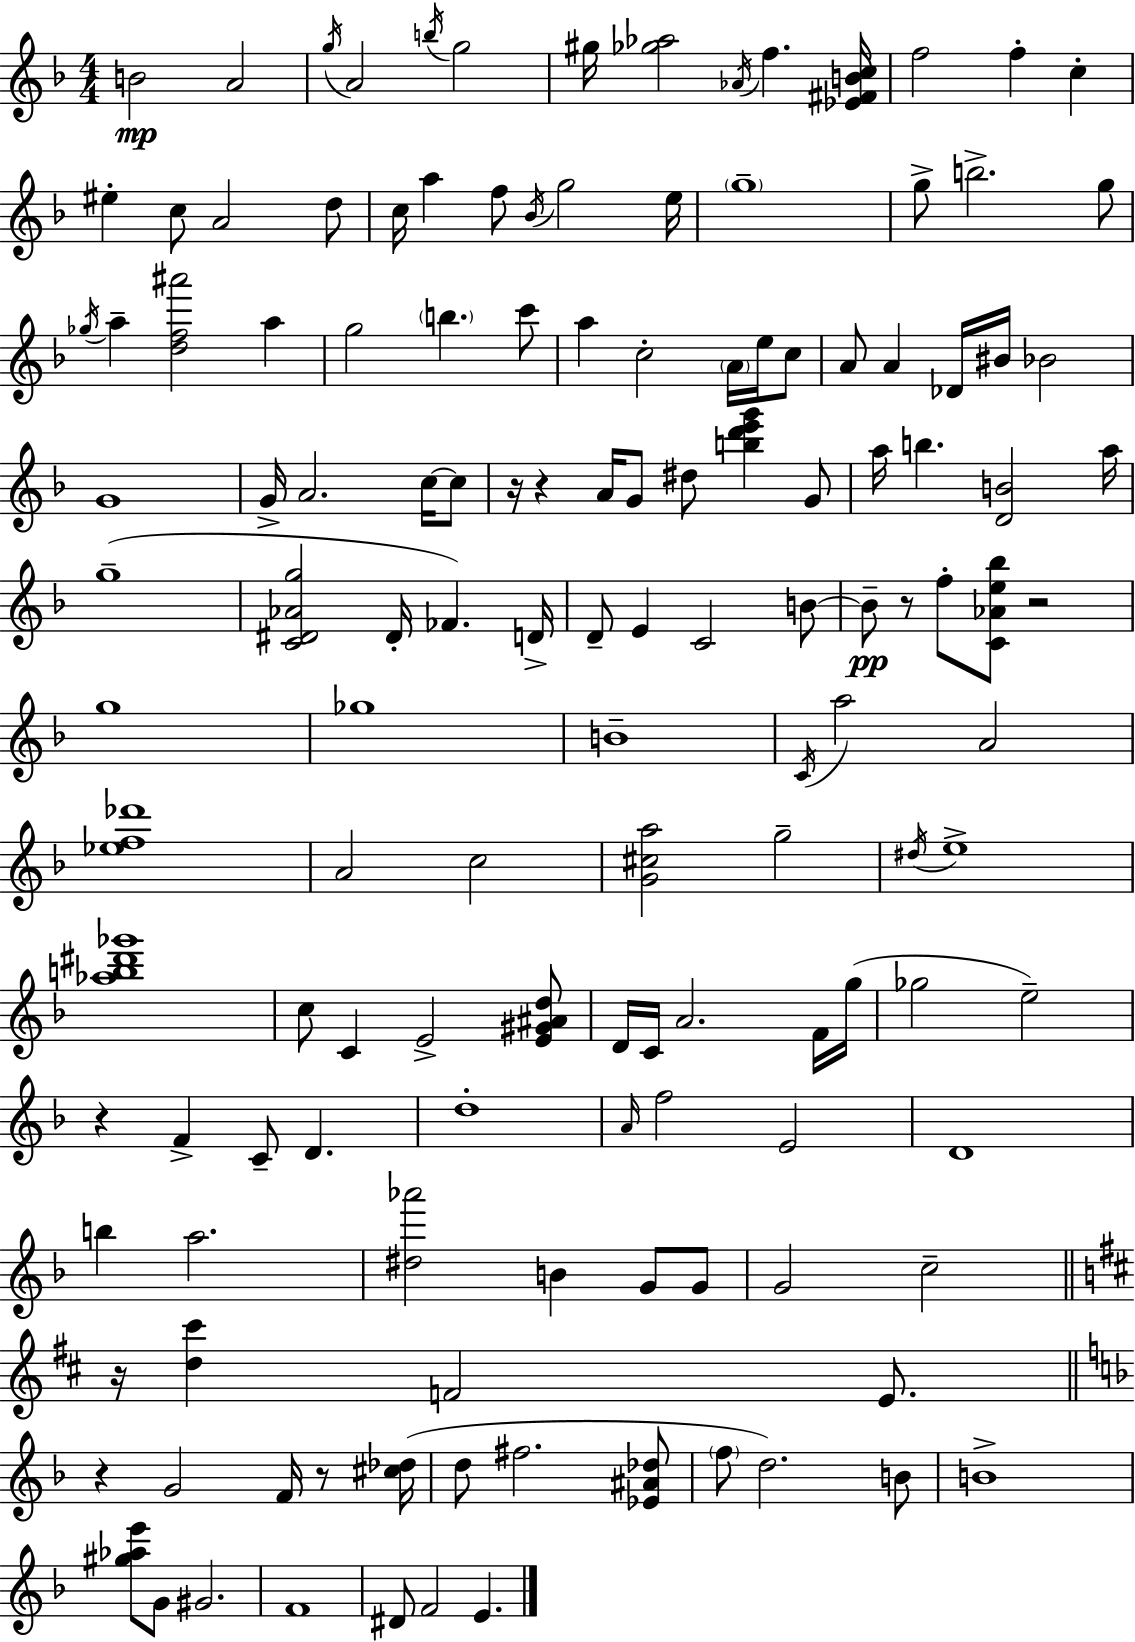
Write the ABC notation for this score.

X:1
T:
M:4/4
L:1/8
K:Dm
!mp!=B4 A4 | {/g/2} A4 {/=b/2} g4 | ^g/2 [_g_a]4 {/_A/2} f3 [_E^F=Bc]/2 | f4 .f2 .c2 |
.^e2 c A4 d | c/2 a2 f {/B/2} g4 e/2 | !tenuto!g8 | !accent!g !accent!=b6 g |
{/_g/2} !tenuto!a2 [df^a']4 =a2 | g4 =b3 c' | a2 .c4 A/2 e/2 c | A A2 _D/2 ^B/2 _B4 |
G8 | !accent!G/2 A6 c/2- c | z/2 z2 A/2 G ^d [=b=d'e'g']2 G | a/2 =b3 [D=B]4 a/2 |
(!tenuto!g8 | [C^D_Ag]4 .^D/2 _F3) !accent!=D/2 | !tenuto!D E2 C4 =B- | !pp!!tenuto!=B z .f [C_Ae_b] z4 |
g8 | _g8 | !tenuto!=B8 | {/C/2} a4 A4 |
[_ef_d']8 | A4 c4 | [G^ca]4 !tenuto!g4 | {/^d/2} !accent!e8 |
[_a=b^d'_g']8 | c C2 !accent!E4 [E^G^Ad] | D/2 C/2 A6 F/2 (g/2 | _g4 !tenuto!e4) |
z2 !accent!F2 !tenuto!C D3 | .d8 | {A/2} f4 E4 | D8 |
=b2 a6 | [^d_a']4 =B2 G G | G4 !tenuto!c4 ||
K:D
z/2 [dc']2 =F4 E3/2 ||
K:F
z2 G4 F/2 z ([^c_d]/2 | d ^f6 [_E^A_d] | f d6) =B | !accent!=B8 |
[^g_ae'] =G ^G6 | F8 | ^D F4 E3 |]